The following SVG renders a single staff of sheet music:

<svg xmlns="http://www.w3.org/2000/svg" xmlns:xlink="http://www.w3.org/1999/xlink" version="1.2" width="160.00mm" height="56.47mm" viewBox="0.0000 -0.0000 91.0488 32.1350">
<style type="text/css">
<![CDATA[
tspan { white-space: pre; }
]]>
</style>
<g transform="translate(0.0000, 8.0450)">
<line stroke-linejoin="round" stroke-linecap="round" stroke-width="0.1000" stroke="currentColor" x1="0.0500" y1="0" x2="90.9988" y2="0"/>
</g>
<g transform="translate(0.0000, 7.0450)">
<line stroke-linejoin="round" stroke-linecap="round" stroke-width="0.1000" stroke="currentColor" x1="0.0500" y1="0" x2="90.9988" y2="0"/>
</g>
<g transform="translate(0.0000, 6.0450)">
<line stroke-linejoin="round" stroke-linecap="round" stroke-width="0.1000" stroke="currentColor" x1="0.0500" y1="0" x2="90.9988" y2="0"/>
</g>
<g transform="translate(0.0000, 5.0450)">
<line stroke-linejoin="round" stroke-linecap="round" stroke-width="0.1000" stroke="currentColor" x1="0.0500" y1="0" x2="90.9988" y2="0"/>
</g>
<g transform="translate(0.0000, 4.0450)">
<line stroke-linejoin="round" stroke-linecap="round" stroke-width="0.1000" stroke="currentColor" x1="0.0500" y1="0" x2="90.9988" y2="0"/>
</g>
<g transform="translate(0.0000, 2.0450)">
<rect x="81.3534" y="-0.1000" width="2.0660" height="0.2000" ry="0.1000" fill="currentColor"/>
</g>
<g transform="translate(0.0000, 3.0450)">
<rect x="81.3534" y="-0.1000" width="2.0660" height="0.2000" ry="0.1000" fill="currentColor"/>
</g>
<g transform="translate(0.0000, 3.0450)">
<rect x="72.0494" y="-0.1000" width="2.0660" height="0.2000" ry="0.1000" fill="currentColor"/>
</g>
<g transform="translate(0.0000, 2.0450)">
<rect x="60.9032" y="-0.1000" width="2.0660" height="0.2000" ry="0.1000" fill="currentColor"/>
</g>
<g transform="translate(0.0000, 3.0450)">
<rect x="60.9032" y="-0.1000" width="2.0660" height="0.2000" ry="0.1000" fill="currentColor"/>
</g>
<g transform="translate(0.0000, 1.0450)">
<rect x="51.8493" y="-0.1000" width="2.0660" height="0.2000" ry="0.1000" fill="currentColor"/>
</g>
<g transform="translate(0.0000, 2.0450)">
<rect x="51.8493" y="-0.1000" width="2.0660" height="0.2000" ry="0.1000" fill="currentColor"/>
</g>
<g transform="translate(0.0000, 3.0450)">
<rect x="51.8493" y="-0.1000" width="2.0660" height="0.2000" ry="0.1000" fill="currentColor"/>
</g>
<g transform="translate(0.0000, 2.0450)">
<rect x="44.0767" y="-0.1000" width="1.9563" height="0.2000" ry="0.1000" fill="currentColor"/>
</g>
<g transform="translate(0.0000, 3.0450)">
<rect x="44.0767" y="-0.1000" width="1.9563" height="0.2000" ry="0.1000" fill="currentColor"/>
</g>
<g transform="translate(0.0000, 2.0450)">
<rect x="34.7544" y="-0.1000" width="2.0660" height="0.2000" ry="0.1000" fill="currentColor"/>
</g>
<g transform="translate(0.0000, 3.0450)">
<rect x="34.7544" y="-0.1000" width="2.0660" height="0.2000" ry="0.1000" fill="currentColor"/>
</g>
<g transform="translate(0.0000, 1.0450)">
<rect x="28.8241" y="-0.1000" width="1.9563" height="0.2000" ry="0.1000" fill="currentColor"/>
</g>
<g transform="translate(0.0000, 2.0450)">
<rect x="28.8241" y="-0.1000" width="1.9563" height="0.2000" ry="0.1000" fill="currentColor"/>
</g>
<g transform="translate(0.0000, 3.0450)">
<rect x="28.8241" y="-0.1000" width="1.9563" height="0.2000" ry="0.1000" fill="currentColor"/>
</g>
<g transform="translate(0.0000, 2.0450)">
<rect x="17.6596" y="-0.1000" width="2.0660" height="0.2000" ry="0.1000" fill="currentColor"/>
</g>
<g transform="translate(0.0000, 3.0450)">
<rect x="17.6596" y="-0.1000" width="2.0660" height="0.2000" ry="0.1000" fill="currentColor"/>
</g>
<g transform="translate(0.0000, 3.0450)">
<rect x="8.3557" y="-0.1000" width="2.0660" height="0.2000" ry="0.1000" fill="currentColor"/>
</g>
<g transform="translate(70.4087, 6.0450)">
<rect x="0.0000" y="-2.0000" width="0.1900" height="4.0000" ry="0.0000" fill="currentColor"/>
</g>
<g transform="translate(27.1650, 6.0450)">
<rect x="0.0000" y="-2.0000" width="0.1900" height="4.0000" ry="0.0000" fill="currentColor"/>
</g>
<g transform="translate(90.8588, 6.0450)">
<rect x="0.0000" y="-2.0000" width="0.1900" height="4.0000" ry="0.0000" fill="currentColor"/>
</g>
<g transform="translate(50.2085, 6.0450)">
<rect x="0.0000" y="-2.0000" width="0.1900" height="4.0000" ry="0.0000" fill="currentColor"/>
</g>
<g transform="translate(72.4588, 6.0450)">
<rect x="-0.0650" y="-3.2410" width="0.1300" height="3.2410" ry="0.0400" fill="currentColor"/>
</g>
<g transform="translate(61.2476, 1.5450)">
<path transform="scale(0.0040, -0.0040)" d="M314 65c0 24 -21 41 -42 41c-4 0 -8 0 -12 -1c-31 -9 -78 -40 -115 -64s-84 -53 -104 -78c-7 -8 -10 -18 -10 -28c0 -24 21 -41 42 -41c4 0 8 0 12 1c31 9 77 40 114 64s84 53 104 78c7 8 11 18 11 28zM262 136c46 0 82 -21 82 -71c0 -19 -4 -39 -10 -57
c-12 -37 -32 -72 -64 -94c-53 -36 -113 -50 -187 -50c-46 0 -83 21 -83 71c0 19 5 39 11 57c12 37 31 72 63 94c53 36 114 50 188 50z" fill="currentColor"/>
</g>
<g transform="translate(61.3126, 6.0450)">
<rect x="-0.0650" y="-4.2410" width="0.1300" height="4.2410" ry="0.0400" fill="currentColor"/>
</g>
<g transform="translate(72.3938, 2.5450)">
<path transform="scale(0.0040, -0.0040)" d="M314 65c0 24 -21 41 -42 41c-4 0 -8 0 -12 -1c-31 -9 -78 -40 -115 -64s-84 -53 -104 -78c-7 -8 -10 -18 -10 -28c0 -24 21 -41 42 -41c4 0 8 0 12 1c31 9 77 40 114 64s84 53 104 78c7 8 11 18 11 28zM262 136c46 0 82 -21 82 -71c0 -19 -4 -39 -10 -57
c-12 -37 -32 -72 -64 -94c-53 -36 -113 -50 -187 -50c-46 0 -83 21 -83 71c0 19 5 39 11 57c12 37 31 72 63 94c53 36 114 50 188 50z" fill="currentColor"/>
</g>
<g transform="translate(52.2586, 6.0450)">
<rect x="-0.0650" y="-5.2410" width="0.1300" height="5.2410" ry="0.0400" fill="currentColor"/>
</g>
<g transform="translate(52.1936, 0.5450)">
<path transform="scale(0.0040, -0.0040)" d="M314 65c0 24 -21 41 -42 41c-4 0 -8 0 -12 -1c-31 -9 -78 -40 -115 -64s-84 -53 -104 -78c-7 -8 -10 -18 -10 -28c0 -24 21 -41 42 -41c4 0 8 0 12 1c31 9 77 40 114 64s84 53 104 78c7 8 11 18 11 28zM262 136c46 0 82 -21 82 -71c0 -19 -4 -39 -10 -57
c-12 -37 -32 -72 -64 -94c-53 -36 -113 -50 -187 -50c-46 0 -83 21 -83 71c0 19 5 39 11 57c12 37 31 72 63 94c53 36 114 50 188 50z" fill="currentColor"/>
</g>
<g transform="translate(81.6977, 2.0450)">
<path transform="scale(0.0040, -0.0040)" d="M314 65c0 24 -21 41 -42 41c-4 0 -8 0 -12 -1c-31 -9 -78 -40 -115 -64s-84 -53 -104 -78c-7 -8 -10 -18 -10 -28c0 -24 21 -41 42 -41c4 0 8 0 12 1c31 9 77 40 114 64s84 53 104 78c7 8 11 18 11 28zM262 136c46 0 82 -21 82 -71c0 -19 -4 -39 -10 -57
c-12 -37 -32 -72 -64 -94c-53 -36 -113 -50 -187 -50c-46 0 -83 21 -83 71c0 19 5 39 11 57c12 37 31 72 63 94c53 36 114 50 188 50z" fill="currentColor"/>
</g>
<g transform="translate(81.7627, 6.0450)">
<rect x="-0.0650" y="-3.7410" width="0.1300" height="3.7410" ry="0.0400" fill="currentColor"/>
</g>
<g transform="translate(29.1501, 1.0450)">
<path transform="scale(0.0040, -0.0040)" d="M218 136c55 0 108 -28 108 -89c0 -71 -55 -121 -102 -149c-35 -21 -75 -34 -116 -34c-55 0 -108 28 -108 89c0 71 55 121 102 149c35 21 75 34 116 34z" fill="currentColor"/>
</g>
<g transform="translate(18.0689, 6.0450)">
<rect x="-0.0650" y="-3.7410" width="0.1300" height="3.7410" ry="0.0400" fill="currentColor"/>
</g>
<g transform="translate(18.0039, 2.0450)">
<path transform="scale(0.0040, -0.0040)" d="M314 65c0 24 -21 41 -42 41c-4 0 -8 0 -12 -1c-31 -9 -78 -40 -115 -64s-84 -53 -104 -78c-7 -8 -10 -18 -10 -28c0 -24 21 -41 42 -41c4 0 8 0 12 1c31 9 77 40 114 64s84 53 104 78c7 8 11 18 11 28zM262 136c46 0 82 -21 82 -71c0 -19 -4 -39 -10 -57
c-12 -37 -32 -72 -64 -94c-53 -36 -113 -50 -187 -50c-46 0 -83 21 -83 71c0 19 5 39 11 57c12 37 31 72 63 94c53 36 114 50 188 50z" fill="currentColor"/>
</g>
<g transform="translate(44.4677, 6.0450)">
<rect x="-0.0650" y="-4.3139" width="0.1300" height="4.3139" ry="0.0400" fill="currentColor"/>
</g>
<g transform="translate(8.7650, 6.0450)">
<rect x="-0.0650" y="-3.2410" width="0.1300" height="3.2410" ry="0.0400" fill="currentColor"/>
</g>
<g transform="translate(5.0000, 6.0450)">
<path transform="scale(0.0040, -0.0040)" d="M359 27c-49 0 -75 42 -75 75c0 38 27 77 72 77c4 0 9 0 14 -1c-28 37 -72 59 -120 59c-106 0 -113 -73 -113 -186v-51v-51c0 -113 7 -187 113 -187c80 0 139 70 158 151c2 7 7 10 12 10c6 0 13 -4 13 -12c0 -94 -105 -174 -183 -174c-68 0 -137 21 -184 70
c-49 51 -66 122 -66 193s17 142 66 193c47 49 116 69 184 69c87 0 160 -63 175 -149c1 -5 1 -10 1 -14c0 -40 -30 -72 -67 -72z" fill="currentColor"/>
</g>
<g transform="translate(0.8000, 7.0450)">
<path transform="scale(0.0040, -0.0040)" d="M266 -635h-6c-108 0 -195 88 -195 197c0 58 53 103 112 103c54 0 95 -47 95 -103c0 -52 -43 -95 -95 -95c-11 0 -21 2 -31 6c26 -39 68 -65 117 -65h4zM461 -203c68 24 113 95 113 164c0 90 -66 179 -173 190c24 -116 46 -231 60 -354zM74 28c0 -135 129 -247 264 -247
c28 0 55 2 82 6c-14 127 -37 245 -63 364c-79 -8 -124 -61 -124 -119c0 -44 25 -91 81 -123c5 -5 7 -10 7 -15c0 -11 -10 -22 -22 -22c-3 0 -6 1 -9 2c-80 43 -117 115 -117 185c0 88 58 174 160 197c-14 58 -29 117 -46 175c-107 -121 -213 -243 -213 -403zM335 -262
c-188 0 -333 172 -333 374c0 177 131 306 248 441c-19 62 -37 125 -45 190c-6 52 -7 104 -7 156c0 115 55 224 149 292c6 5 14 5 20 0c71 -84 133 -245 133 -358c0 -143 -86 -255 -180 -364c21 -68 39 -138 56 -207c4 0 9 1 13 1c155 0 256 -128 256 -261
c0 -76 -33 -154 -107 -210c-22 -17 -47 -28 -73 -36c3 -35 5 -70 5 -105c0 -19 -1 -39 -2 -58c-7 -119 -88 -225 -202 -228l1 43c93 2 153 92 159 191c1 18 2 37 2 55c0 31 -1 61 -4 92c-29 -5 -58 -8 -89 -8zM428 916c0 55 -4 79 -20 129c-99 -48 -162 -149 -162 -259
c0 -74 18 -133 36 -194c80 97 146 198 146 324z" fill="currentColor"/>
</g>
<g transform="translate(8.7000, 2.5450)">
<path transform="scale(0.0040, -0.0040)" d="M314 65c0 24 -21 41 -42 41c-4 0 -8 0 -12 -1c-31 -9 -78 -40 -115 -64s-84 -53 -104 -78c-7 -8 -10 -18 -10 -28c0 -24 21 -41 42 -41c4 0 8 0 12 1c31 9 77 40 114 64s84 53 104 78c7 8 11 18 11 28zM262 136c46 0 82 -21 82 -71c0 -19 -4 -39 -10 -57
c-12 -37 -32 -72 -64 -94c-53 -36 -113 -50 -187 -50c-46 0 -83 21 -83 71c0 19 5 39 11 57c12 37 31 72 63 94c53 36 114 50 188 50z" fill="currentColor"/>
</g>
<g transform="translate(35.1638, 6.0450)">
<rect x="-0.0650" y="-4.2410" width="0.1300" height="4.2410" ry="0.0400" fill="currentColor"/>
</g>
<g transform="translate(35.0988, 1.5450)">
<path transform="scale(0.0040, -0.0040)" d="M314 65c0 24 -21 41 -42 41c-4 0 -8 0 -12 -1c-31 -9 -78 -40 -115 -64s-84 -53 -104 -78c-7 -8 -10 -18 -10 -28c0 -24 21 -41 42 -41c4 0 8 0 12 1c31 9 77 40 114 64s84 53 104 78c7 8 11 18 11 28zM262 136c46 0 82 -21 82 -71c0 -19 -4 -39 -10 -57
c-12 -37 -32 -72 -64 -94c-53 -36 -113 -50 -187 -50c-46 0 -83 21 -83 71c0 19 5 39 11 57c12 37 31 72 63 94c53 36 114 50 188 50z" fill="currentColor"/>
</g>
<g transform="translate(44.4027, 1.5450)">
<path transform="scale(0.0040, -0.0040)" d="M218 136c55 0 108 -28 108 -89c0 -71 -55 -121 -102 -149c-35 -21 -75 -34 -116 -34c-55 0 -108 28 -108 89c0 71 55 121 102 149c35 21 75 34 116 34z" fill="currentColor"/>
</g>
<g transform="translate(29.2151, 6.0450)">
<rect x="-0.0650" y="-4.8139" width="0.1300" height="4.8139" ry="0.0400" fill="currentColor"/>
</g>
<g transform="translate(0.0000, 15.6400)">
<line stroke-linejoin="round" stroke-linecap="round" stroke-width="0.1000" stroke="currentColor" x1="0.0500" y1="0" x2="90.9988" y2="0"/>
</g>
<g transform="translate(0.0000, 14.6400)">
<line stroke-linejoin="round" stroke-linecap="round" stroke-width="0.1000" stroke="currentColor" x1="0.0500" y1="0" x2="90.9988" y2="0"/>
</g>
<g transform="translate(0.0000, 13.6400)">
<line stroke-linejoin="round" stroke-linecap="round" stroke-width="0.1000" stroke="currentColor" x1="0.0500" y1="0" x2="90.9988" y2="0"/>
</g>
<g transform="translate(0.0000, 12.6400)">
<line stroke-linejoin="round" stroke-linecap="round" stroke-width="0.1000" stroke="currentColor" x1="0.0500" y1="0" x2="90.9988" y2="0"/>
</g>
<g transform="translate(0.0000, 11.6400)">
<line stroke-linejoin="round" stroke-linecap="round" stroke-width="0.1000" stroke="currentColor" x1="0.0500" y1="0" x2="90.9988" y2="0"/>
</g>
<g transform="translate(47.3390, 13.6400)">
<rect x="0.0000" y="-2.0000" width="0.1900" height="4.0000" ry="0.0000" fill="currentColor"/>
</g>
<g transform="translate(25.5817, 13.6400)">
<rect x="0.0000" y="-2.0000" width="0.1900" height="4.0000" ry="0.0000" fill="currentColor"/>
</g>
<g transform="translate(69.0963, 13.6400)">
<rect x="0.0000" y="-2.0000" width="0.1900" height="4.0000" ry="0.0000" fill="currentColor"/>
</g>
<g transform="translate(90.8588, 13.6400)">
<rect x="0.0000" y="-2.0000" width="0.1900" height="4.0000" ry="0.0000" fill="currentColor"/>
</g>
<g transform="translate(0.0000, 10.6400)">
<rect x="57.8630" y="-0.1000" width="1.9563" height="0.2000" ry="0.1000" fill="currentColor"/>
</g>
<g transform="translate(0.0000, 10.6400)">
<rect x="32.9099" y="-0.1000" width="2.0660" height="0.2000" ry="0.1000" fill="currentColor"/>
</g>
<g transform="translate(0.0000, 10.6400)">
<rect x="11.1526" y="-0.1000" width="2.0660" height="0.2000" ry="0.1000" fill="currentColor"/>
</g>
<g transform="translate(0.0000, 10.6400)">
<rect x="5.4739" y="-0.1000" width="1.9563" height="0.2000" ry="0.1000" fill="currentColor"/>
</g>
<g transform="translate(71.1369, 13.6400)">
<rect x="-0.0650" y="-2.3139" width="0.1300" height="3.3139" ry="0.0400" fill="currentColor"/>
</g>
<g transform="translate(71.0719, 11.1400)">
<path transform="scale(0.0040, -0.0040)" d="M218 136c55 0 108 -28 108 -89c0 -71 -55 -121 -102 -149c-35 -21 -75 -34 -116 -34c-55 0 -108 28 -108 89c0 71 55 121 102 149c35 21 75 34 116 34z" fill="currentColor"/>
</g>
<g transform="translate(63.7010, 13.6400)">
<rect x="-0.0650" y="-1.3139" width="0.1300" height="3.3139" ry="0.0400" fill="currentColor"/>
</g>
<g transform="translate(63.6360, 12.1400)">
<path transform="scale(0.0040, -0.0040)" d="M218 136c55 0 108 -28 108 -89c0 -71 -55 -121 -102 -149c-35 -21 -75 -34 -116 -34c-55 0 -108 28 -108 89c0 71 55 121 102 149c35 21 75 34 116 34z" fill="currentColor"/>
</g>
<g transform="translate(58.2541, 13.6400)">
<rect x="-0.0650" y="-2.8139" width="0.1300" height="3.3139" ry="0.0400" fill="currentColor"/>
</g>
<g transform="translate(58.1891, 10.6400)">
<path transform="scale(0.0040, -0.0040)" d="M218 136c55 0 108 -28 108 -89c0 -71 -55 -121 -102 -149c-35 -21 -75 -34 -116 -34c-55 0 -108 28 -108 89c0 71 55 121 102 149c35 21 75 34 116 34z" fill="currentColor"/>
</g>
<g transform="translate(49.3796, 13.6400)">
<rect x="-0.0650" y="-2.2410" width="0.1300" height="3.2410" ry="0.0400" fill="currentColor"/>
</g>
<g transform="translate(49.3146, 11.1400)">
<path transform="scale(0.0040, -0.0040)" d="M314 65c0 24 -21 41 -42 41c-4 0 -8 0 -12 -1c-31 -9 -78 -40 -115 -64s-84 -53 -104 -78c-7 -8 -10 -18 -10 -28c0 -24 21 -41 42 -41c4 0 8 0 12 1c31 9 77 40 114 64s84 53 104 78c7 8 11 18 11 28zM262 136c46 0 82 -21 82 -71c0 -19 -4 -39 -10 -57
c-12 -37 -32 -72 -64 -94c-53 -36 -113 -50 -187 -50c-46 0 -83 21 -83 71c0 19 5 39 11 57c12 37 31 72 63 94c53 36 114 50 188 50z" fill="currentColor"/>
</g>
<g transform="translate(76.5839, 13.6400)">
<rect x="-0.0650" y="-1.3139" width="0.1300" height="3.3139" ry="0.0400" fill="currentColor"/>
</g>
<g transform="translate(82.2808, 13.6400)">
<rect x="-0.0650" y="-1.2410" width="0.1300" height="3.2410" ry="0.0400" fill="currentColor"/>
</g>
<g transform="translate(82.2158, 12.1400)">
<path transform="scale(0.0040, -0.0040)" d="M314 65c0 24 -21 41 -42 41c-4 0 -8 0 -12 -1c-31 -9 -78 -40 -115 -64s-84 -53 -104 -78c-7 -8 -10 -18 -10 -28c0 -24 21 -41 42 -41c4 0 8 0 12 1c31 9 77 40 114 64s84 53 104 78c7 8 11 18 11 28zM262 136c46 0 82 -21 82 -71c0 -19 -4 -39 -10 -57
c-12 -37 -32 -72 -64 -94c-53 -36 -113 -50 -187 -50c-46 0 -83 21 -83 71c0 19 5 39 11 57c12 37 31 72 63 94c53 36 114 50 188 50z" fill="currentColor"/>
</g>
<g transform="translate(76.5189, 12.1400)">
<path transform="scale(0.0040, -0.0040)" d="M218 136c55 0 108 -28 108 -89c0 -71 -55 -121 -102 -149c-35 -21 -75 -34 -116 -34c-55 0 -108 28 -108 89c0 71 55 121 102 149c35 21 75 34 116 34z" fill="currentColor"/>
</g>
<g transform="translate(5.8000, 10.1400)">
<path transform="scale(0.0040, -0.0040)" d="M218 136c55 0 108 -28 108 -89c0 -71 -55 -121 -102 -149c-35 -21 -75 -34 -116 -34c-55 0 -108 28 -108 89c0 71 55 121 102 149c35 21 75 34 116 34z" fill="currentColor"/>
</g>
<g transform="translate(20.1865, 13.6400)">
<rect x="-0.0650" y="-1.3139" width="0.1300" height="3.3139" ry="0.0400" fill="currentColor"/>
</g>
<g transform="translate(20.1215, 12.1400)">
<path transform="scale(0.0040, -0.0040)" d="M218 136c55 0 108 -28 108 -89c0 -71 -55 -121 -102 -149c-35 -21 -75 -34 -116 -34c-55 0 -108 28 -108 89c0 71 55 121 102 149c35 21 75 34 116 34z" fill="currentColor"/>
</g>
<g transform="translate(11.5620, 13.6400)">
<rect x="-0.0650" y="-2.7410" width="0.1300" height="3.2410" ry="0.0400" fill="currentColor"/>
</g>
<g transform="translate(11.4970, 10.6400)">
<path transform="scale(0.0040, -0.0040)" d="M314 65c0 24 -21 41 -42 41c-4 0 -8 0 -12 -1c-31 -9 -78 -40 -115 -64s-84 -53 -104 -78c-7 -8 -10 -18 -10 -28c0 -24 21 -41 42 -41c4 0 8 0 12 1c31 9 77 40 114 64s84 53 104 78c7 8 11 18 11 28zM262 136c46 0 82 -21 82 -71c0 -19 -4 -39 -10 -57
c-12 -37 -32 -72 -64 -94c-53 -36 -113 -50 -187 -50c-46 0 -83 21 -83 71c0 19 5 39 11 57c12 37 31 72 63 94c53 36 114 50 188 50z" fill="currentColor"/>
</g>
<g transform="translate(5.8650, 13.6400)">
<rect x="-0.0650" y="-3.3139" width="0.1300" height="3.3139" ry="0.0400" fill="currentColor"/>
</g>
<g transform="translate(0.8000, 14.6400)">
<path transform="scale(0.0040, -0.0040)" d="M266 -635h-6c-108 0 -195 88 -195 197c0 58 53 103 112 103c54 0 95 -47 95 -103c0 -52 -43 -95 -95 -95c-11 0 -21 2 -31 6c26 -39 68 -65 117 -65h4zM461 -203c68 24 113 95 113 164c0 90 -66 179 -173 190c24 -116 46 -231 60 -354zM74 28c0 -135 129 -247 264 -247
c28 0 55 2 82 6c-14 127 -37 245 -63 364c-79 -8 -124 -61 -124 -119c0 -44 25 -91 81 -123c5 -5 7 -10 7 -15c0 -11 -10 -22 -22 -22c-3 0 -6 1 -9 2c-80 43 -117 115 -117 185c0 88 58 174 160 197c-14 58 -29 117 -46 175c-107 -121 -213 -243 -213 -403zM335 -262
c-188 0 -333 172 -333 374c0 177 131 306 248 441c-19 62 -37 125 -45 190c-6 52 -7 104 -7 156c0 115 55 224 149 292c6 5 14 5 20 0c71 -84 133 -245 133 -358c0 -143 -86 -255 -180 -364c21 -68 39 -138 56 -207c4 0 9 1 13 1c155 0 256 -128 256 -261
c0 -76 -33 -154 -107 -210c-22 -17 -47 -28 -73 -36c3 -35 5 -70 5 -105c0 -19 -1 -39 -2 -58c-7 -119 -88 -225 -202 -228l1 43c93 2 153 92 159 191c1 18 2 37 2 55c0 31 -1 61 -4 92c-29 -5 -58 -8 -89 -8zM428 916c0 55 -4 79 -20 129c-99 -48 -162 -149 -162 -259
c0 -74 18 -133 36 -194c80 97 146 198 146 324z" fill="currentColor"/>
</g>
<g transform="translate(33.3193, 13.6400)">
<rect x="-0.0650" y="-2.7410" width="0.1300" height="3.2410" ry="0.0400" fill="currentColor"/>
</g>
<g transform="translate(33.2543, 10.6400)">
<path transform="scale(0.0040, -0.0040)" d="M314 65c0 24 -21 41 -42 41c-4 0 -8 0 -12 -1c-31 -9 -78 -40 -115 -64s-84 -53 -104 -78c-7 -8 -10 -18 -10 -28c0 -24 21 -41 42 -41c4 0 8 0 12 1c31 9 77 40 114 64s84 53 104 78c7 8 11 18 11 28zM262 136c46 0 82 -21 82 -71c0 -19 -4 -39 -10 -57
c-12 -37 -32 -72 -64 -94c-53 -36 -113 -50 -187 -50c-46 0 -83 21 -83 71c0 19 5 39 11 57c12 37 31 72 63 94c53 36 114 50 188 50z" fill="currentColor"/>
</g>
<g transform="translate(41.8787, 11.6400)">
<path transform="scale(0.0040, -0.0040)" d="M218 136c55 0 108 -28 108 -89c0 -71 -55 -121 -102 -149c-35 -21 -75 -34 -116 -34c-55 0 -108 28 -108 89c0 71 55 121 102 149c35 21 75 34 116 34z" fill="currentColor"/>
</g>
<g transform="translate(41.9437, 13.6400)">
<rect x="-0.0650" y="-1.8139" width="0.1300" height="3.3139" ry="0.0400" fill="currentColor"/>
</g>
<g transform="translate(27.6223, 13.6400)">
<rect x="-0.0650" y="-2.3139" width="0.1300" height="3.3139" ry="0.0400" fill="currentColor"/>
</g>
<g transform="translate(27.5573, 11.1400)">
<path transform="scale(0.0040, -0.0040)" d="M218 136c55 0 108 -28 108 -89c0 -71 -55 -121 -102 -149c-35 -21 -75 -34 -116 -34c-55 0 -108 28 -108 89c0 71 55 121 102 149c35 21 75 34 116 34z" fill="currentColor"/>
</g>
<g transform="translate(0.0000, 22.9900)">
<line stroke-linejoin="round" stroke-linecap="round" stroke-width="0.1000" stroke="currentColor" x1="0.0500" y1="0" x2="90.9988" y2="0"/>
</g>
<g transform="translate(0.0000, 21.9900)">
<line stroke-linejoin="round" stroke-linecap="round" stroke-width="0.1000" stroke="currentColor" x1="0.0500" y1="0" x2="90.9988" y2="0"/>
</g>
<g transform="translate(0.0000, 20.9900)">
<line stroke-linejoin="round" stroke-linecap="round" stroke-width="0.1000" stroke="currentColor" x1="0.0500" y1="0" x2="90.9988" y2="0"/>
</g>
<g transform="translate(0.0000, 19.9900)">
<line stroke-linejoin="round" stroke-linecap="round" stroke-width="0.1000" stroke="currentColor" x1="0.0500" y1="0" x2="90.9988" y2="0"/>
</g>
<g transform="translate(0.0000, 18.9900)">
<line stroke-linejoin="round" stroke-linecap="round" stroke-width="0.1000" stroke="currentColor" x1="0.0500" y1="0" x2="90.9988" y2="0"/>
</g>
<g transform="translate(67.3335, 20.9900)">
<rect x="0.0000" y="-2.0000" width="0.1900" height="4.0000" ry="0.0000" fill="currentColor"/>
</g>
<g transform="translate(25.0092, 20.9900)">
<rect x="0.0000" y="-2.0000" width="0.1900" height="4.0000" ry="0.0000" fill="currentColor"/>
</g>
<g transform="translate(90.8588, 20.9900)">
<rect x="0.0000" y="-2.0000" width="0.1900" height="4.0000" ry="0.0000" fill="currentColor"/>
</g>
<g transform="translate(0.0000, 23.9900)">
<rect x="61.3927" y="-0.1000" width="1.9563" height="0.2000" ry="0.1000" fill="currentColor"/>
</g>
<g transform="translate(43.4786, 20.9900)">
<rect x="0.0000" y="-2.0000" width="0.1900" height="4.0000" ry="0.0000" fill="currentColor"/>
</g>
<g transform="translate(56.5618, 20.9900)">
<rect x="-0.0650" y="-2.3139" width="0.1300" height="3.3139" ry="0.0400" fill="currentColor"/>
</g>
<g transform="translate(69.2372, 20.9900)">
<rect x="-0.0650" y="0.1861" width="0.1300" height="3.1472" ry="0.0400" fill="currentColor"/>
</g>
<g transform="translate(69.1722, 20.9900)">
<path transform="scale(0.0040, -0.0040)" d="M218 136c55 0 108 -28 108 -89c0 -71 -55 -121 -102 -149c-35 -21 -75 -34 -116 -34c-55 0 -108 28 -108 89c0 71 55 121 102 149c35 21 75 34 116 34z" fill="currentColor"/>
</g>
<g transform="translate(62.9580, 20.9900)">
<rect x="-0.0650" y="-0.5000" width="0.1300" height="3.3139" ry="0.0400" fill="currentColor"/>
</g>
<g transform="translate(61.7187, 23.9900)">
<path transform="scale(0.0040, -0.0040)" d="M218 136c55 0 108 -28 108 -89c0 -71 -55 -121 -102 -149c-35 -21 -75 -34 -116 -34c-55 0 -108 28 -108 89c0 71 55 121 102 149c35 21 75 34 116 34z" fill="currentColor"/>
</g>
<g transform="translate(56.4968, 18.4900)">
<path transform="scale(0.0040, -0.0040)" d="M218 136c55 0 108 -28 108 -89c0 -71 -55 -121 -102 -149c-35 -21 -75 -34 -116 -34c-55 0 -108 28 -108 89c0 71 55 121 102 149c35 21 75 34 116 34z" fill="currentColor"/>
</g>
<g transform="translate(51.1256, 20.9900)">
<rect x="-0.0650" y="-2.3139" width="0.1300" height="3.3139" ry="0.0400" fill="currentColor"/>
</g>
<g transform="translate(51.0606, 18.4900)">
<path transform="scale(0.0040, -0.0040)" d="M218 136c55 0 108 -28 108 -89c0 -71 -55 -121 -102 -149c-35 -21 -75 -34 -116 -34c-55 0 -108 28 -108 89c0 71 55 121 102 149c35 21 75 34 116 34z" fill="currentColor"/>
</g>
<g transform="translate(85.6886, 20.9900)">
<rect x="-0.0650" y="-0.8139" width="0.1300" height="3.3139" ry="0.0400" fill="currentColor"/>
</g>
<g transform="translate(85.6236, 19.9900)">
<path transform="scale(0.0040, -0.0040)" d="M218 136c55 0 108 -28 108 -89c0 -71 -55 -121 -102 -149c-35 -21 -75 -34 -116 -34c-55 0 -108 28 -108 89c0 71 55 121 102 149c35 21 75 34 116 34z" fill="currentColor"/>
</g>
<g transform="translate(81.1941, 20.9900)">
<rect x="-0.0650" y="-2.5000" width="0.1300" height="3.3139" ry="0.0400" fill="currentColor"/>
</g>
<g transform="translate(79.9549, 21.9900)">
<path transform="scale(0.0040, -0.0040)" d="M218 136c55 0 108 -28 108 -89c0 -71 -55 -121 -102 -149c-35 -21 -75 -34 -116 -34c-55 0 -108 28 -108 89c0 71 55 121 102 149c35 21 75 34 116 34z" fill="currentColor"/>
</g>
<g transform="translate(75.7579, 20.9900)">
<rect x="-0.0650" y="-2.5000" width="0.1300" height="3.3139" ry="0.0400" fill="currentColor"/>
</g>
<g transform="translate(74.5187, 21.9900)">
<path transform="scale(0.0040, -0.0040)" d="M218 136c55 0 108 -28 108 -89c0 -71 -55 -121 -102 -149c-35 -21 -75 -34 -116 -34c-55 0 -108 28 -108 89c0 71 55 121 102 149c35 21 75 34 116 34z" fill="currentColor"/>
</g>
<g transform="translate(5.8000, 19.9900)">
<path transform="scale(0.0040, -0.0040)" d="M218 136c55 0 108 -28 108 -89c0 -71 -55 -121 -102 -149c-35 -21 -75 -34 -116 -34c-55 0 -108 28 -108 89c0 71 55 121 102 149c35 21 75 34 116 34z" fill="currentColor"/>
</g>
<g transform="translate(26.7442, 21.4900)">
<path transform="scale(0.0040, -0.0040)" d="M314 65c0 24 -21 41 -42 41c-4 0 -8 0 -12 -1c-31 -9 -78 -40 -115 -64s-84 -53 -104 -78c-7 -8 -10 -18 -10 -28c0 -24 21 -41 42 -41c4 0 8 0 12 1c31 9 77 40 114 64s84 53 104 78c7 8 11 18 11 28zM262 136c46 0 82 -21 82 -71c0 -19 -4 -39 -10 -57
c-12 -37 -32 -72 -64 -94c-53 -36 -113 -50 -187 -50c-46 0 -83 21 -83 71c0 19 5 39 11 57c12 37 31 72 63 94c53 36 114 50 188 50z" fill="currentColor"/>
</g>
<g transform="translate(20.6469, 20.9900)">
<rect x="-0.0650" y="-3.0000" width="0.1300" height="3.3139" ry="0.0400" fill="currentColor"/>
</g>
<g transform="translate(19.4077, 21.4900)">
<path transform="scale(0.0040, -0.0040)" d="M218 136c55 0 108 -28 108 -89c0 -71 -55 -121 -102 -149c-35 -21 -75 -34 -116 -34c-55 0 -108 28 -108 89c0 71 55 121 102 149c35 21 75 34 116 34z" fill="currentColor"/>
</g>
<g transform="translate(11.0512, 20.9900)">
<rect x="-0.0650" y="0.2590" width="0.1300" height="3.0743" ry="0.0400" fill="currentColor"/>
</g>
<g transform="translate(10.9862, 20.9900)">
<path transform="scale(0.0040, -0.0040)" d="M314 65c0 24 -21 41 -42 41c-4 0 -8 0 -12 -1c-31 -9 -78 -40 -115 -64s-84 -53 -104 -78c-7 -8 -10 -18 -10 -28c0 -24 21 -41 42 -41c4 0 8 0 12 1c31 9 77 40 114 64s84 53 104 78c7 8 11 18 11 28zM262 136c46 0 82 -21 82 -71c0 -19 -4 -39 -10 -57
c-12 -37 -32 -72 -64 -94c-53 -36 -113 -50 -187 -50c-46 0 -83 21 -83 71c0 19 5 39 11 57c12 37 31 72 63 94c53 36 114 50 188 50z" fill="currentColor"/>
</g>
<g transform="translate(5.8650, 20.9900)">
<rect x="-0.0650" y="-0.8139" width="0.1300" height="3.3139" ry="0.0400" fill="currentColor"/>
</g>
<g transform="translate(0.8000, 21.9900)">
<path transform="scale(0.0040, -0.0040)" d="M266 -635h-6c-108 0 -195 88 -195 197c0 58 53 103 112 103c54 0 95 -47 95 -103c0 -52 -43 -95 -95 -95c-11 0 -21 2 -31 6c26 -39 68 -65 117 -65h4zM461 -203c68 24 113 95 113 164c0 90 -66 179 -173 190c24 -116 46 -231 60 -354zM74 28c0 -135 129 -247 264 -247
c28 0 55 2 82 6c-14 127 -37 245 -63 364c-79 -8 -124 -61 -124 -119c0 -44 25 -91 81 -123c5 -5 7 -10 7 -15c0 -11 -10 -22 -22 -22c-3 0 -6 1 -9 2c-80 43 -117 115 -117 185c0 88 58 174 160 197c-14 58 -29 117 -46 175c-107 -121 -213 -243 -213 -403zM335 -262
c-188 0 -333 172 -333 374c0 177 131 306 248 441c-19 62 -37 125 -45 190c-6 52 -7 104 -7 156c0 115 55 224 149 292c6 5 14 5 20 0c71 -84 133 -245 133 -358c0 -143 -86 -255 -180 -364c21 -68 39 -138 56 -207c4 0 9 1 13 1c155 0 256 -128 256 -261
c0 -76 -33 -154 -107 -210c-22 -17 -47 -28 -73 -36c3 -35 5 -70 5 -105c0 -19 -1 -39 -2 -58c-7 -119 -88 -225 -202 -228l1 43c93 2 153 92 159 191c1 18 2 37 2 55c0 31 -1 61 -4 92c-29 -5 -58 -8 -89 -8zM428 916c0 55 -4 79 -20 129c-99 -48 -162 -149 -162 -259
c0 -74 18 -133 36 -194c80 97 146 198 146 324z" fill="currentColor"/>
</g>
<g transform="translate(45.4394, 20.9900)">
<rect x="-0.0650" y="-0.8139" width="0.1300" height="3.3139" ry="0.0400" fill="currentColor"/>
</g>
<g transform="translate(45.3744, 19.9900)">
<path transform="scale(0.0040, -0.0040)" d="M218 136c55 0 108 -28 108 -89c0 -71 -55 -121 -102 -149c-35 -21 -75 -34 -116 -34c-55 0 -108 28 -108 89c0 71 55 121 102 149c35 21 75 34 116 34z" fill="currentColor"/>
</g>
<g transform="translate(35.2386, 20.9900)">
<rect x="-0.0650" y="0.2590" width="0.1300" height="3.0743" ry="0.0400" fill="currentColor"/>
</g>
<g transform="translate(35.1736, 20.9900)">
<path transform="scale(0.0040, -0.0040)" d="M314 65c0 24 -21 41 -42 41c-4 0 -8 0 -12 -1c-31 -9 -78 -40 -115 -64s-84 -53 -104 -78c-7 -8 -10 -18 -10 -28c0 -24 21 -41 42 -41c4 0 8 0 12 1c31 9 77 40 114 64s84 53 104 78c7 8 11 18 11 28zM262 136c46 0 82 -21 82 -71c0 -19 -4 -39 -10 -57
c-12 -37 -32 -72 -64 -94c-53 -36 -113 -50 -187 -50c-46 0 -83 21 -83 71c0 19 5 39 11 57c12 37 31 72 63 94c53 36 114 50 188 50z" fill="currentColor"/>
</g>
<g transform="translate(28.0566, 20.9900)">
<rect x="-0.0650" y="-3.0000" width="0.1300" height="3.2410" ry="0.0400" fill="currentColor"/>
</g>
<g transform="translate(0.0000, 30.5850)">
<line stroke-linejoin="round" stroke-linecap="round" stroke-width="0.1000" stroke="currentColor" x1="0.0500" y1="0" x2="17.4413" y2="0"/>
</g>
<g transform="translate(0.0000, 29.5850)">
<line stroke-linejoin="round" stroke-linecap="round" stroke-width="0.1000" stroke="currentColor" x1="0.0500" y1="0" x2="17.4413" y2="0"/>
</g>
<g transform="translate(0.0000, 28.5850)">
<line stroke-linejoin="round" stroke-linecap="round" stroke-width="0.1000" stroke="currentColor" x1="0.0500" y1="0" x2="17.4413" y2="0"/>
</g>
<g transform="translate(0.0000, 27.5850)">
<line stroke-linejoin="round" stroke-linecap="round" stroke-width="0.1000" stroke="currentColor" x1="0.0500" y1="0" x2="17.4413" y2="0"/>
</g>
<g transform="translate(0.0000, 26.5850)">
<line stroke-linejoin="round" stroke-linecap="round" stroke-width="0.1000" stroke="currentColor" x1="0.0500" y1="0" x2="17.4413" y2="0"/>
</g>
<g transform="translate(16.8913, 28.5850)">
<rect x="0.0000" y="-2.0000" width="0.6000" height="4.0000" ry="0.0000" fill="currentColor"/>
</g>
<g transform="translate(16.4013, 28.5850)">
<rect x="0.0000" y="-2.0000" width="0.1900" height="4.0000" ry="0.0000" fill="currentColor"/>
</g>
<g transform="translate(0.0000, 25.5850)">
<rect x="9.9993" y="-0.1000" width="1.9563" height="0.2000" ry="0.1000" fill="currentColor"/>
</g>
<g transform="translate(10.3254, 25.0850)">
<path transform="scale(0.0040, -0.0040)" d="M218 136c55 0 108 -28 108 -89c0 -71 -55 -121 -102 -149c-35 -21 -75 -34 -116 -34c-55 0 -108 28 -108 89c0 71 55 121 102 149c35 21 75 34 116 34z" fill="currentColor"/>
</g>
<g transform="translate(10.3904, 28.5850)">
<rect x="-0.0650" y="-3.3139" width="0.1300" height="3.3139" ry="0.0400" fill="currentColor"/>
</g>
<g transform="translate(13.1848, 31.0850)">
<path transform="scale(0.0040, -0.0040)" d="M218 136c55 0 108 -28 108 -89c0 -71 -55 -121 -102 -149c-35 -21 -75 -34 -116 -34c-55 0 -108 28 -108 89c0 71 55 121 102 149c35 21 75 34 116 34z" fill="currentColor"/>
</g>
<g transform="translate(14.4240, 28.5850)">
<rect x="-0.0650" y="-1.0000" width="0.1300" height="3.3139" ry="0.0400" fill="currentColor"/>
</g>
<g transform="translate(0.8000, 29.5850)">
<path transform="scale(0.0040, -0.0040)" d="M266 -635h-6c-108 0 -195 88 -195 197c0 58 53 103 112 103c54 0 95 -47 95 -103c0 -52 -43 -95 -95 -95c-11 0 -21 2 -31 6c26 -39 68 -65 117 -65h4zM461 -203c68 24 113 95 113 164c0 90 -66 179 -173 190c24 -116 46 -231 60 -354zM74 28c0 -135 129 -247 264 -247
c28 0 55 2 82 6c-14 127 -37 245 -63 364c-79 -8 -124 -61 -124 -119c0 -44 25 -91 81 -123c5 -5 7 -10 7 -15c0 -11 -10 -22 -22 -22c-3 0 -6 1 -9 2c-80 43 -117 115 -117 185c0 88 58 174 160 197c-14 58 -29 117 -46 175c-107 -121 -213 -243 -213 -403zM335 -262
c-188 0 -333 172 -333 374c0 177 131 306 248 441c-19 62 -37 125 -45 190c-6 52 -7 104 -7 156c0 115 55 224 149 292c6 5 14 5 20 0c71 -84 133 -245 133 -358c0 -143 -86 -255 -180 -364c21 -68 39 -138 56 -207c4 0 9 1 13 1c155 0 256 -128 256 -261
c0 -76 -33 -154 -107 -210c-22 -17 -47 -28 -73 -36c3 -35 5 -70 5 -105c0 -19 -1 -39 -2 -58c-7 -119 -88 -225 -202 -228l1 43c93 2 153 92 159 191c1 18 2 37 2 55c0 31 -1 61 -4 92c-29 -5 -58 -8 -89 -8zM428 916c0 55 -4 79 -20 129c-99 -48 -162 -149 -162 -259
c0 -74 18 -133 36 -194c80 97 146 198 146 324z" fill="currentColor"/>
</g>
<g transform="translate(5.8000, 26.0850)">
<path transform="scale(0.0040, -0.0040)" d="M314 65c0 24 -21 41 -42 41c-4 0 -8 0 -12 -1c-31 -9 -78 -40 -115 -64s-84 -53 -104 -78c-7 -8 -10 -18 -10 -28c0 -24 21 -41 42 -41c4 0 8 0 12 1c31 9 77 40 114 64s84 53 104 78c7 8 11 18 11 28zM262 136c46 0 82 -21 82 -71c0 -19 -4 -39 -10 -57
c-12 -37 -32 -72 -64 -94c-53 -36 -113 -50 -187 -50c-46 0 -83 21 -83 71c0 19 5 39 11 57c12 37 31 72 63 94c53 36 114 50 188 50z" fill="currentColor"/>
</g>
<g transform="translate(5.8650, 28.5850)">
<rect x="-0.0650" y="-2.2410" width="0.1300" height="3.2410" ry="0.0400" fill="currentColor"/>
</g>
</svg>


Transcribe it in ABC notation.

X:1
T:
M:C
L:1/8
K:C
b4 c'4 | e'2 d'4 d'2 | f'4 d'4 | b4 c'4 |
b2 a4 e2 | g2 a4 f2 | g4 a2 e2 | g2 e2 e4 |
d2 B4 A2 | A4 B4 | d2 g2 g2 C2 | B2 G2 G2 d2 |
g4 b2 D2 |]